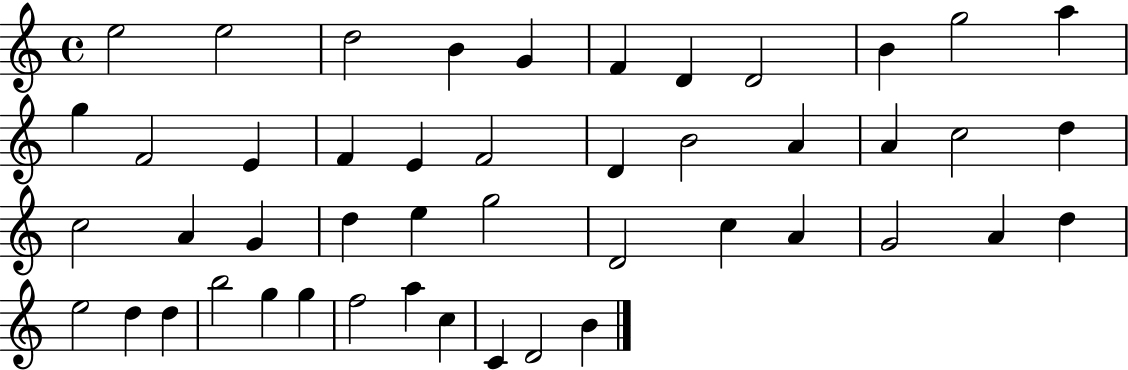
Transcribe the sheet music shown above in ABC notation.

X:1
T:
M:C
L:1/8
K:C
e4 e4 | d4 B2 G2 | F2 D2 D4 | B2 g4 a2 |
g2 F4 E2 | F2 E2 F4 | D2 B4 A2 | A2 c4 d2 |
c4 A2 G2 | d2 e2 g4 | D4 c2 A2 | G4 A2 d2 |
e4 d2 d2 | b4 g2 g2 | f4 a2 c2 | C2 D4 B2 |]